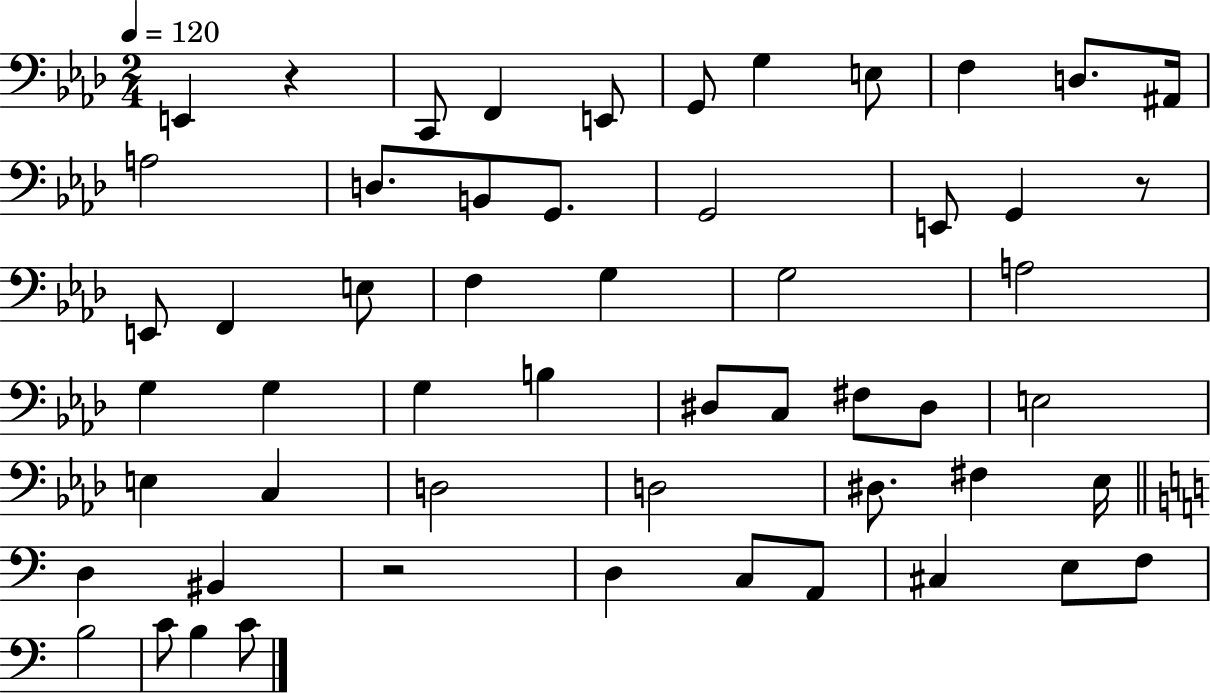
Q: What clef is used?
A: bass